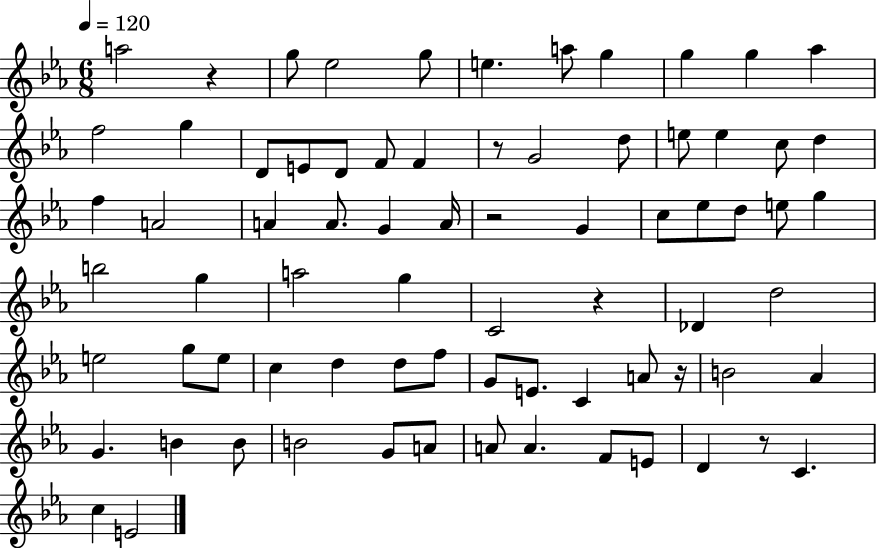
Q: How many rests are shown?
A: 6